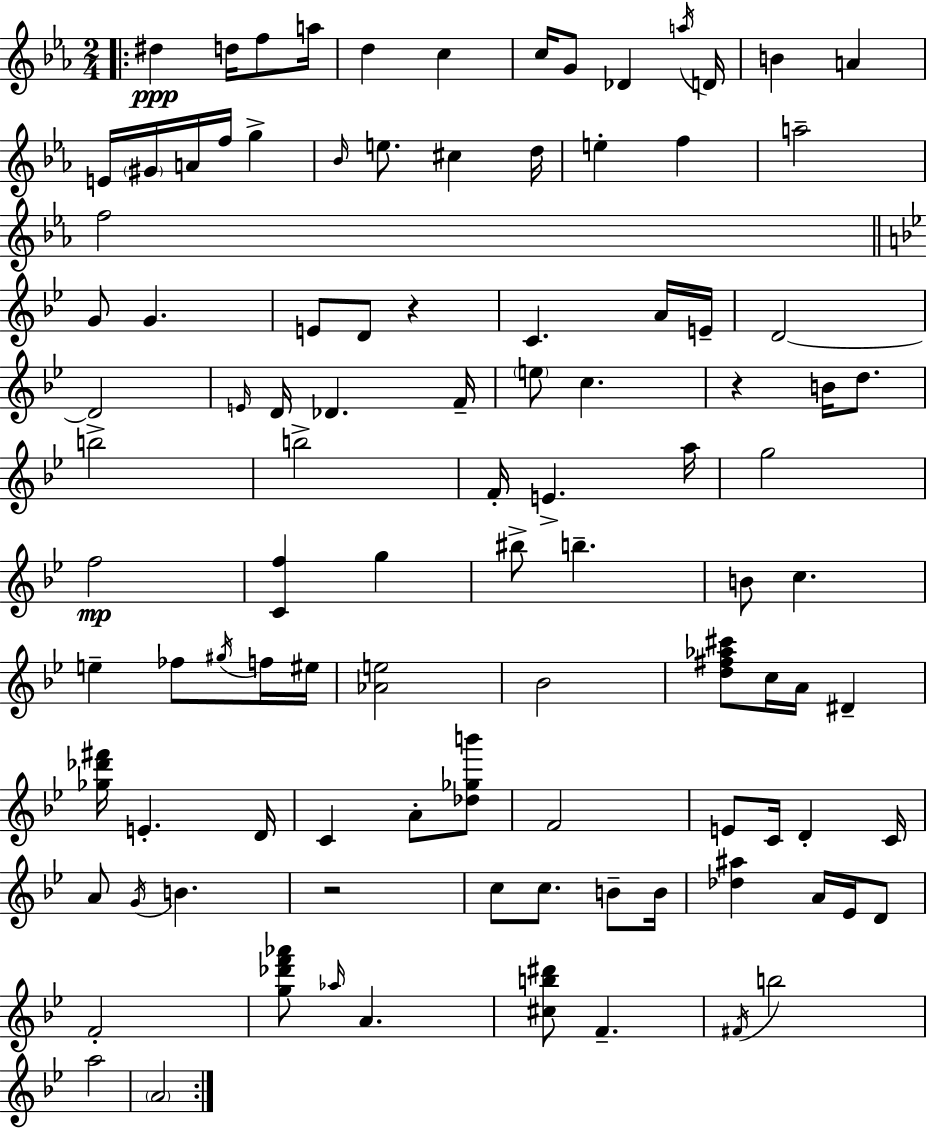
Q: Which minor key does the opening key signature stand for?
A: C minor